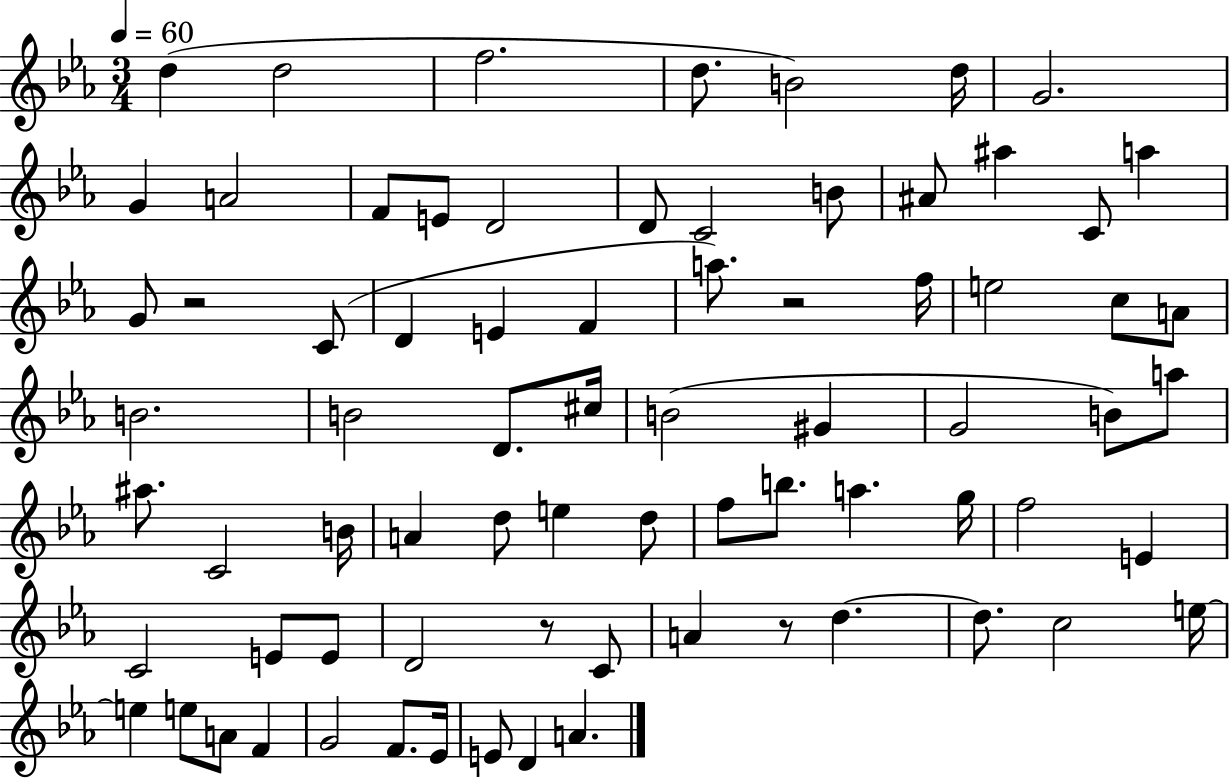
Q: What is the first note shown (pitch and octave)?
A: D5